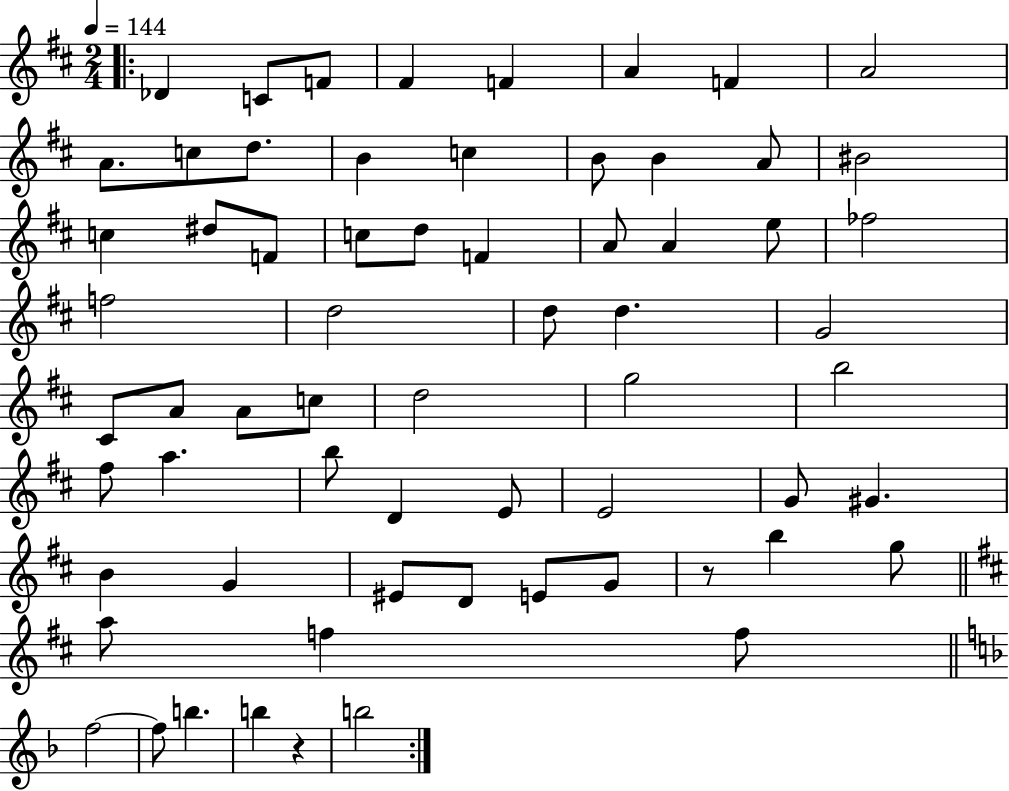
{
  \clef treble
  \numericTimeSignature
  \time 2/4
  \key d \major
  \tempo 4 = 144
  \repeat volta 2 { \bar ".|:" des'4 c'8 f'8 | fis'4 f'4 | a'4 f'4 | a'2 | \break a'8. c''8 d''8. | b'4 c''4 | b'8 b'4 a'8 | bis'2 | \break c''4 dis''8 f'8 | c''8 d''8 f'4 | a'8 a'4 e''8 | fes''2 | \break f''2 | d''2 | d''8 d''4. | g'2 | \break cis'8 a'8 a'8 c''8 | d''2 | g''2 | b''2 | \break fis''8 a''4. | b''8 d'4 e'8 | e'2 | g'8 gis'4. | \break b'4 g'4 | eis'8 d'8 e'8 g'8 | r8 b''4 g''8 | \bar "||" \break \key b \minor a''8 f''4 f''8 | \bar "||" \break \key f \major f''2~ | f''8 b''4. | b''4 r4 | b''2 | \break }
}